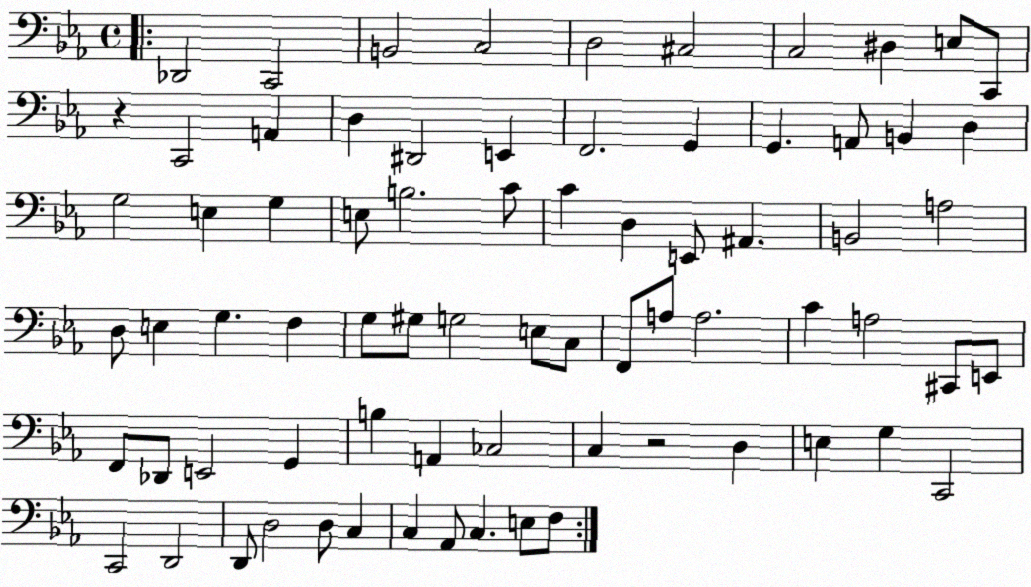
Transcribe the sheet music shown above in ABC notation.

X:1
T:
M:C
L:1/8
K:Eb clef=bass
|: _D,,4 C,,4 | =B,,4 C,4 | D,4 ^C,4 | C,4 ^D,2 =E, C,, |
z2 C,,4 =A,,2 | D,2 ^D,,4 =E,,2 | F,,6 G,,2 | G,,3 =A,, =B,,2 D,2 |
G,4 =E,2 G,2 | =E, =B,6 C | C2 D,2 =E,, ^A,,3 | =B,,4 =A,4 |
D, =E,2 G,3 F,2 | G, ^G, =G,4 =E, C, | F,, =A, =A,6 | C2 =A,4 ^C,, =E,, |
F,, _D,, =E,,4 G,,2 | =B,2 =A,,2 _C,4 | C,2 z4 D,2 | =E,2 G,2 C,,4 |
C,,4 D,,4 | D,, D,4 D, C,2 | C,2 A,, C,3 =E, F, :|